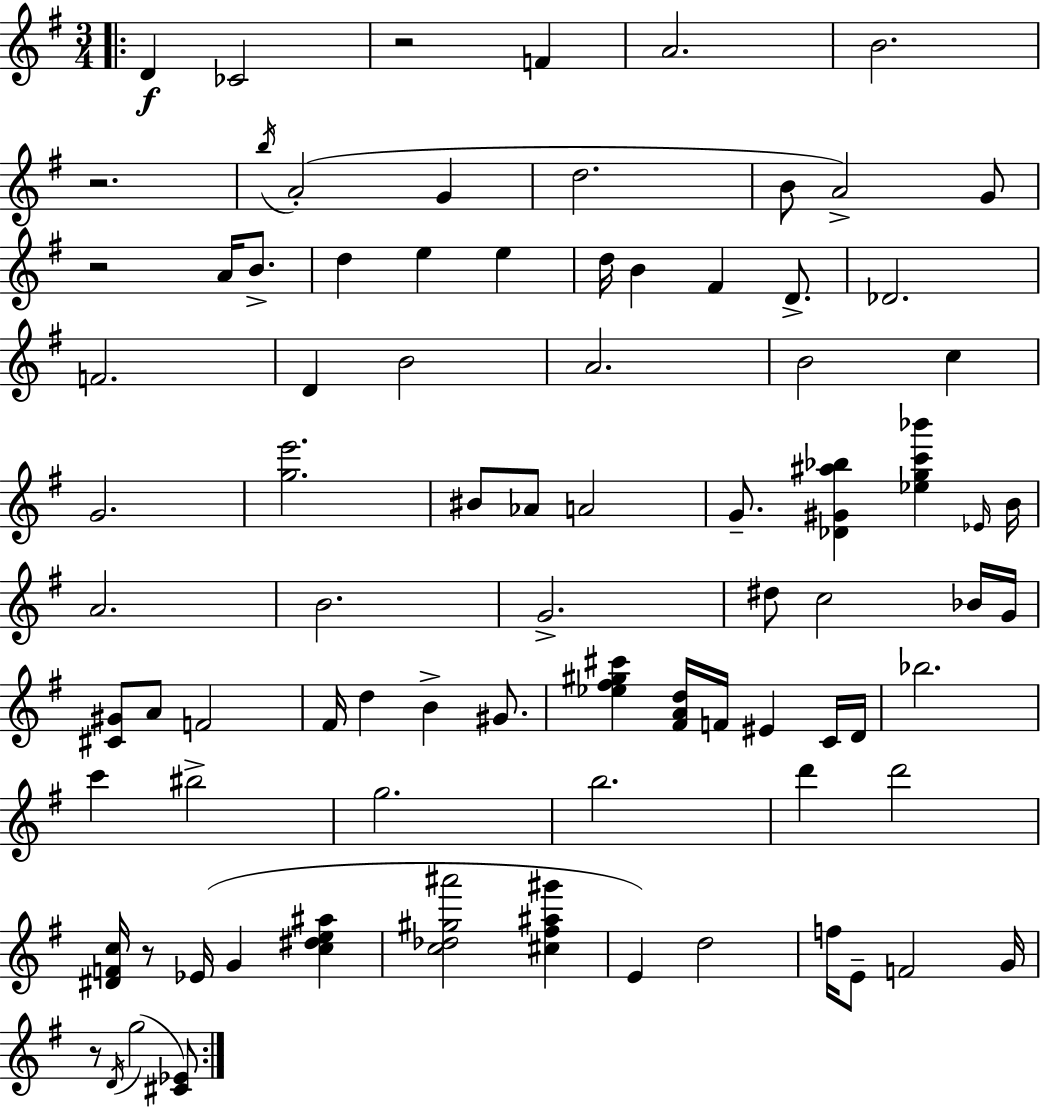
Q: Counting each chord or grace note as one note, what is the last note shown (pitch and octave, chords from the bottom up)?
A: [C#4,Eb4]